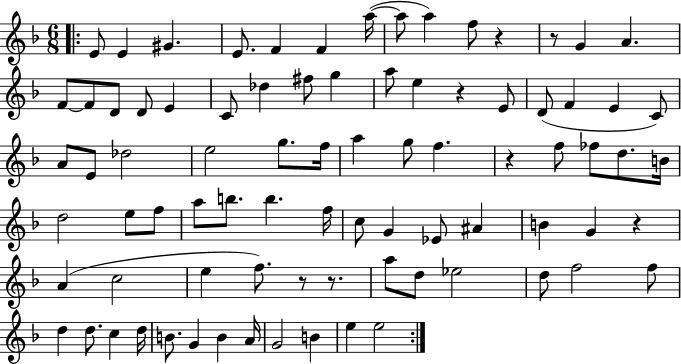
E4/e E4/q G#4/q. E4/e. F4/q F4/q A5/s A5/e A5/q F5/e R/q R/e G4/q A4/q. F4/e F4/e D4/e D4/e E4/q C4/e Db5/q F#5/e G5/q A5/e E5/q R/q E4/e D4/e F4/q E4/q C4/e A4/e E4/e Db5/h E5/h G5/e. F5/s A5/q G5/e F5/q. R/q F5/e Fb5/e D5/e. B4/s D5/h E5/e F5/e A5/e B5/e. B5/q. F5/s C5/e G4/q Eb4/e A#4/q B4/q G4/q R/q A4/q C5/h E5/q F5/e. R/e R/e. A5/e D5/e Eb5/h D5/e F5/h F5/e D5/q D5/e. C5/q D5/s B4/e. G4/q B4/q A4/s G4/h B4/q E5/q E5/h